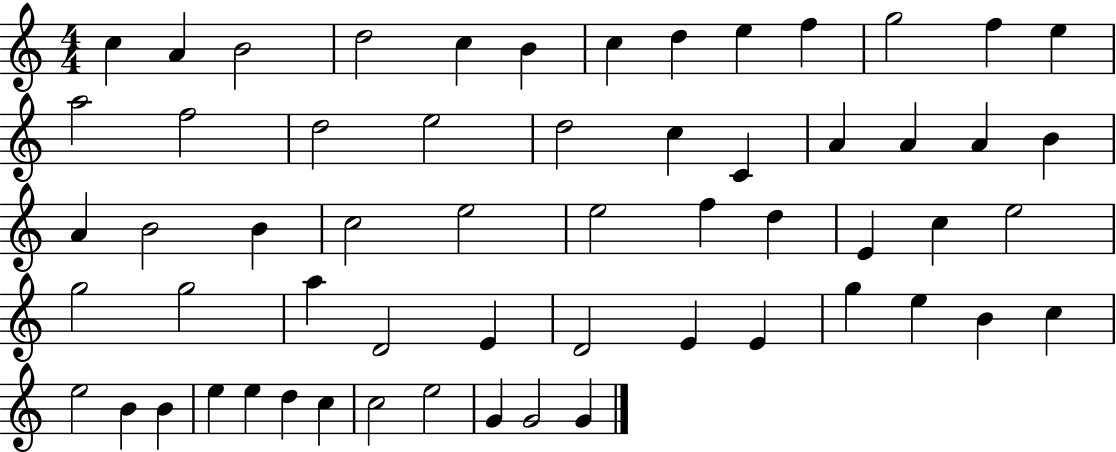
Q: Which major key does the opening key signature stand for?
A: C major